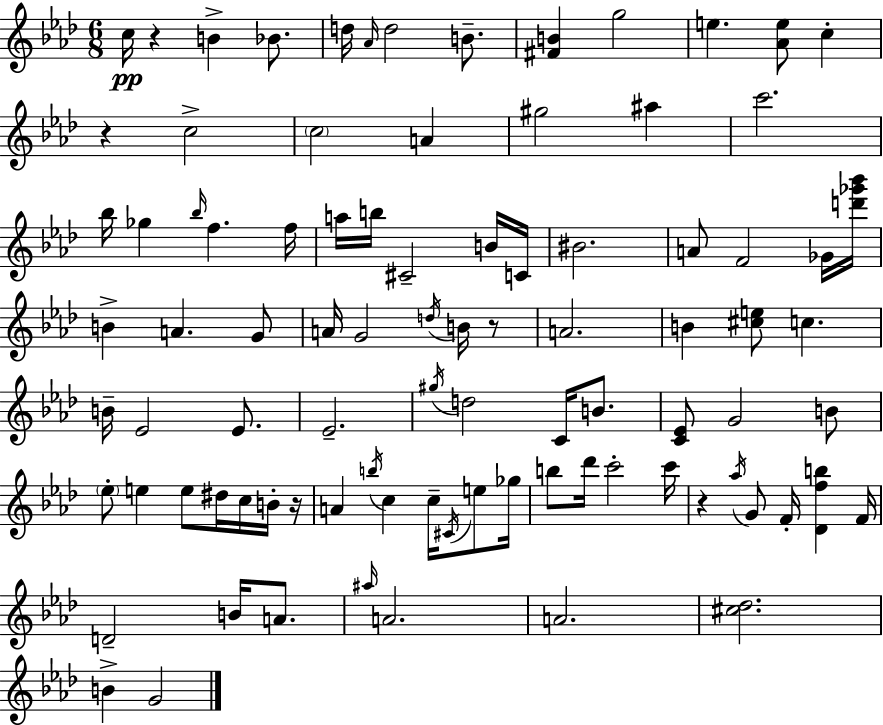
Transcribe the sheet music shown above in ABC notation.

X:1
T:
M:6/8
L:1/8
K:Ab
!pp!c/2 z2 !accent!=B2 _B3/2 | =d/2 {A/2} =d4 !tenuto!=B3/2 | [^F=B]2 g4 | =e3 [A=e] .c2 |
z2 !accent!c4 | c4 =A2 | ^g4 ^a2 | c'6 |
b/2 _g2 {b/2} f3 f/2 | =a/2 =b/2 !tenuto!^C4 =B/2 =C/2 | ^B6 | =A F4 _G/2 [=d'_g'b']/2 |
!accent!=B2 =A3 G | =A/2 G4 {/=d/2} =B/2 z | =A6 | =B2 [^c=e] =c3 |
!tenuto!=B/2 E4 E3/2 | !tenuto!E6 | {/^g/2} =d4 C/2 =B3/2 | [CE] G4 =B |
.e =e2 =e ^d/2 c/2 .=B/2 z/2 | =A2 {/=b/2} c2 !tenuto!c/2 {/^C/2} =e _g/2 | =b d'/2 .c'4 c'/2 | z2 {/a/2} G .F/2 [Df=b]2 F/2 |
!tenuto!=D4 =B/2 =A3/2 | {^a/2} =A6 | =A6 | [^cd]6 |
!accent!=B2 G4 |]